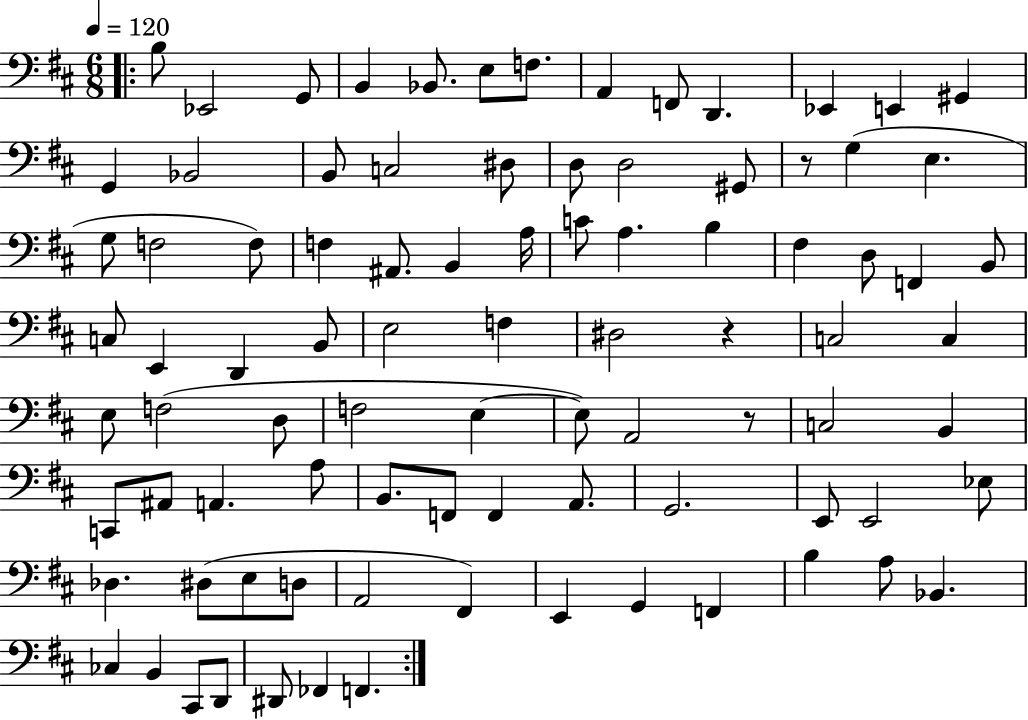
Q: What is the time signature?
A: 6/8